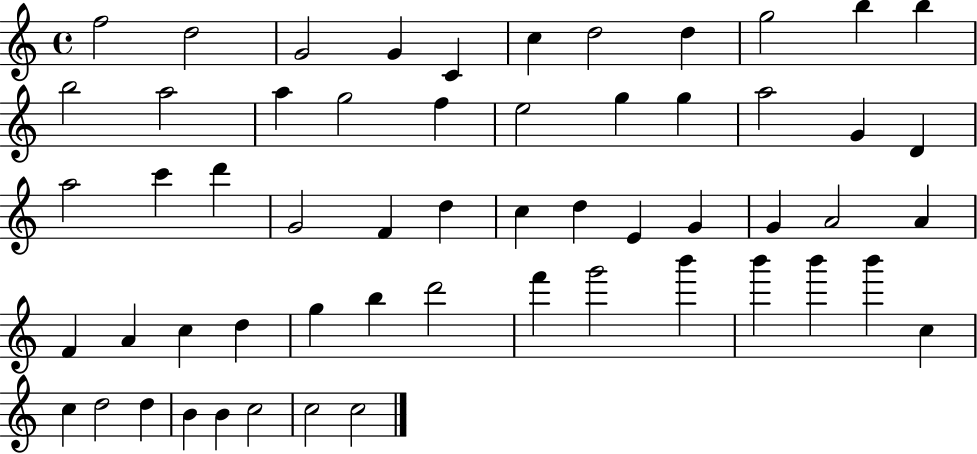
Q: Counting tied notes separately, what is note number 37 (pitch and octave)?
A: A4